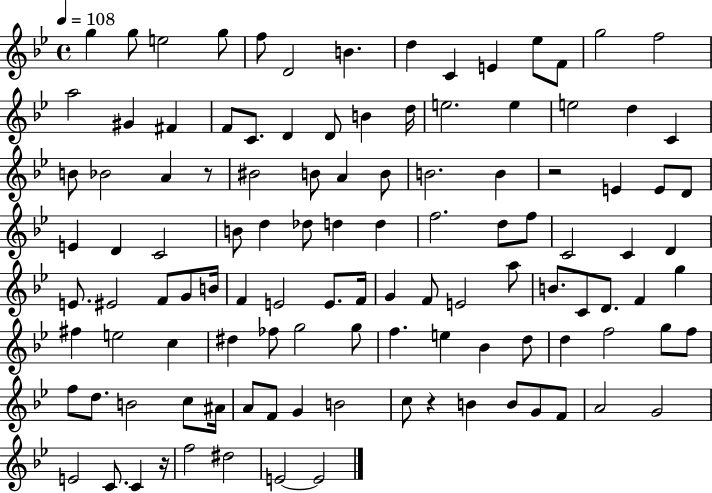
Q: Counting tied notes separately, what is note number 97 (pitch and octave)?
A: C5